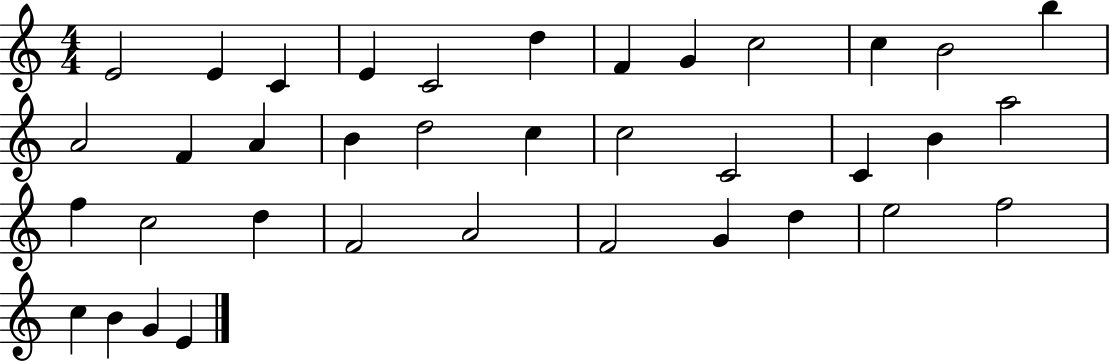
X:1
T:
M:4/4
L:1/8
K:C
E4 E2 C2 | E2 C4 d2 | F2 G2 c4 | c2 B4 b2 |
A4 F2 A2 | B2 d4 c2 | c4 C4 | C2 B2 a4 |
f2 c4 d2 | F4 A4 | F4 G2 d2 | e4 f4 |
c2 B2 G2 E2 |]